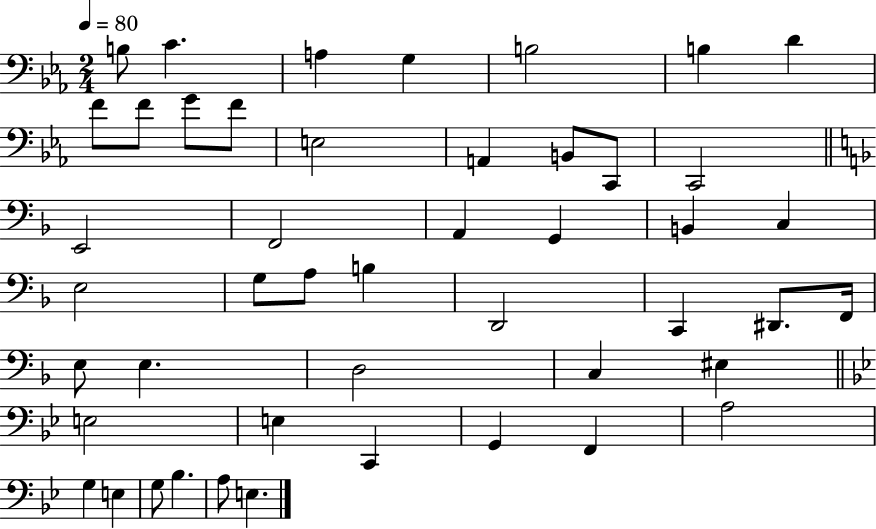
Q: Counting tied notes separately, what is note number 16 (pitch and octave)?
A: C2